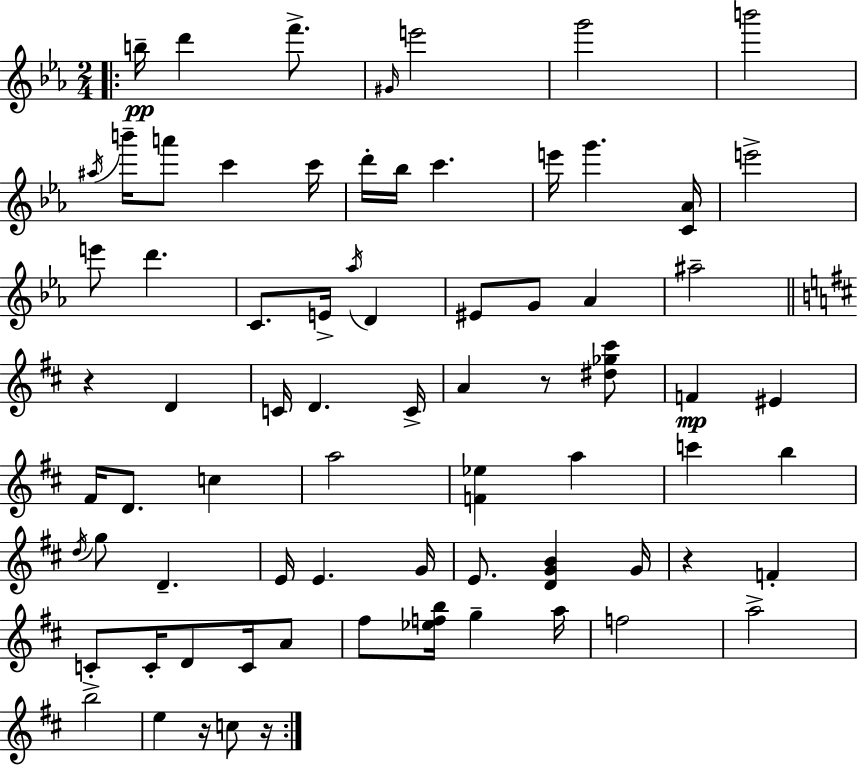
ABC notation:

X:1
T:
M:2/4
L:1/8
K:Eb
|: !pp!!tenuto!=b/2 d'2 !accent!f'3/2 | {^G/2} =e'4 | g'4 | =b'4 |
{/^a/2} !tenuto!=b'/2 =a' c'2 c'/2 | .d'/2 b/2 c'3 | =e'/2 g'3 [CA]/2 | !accent!=e'4 |
=e' d'3 | C3/2 !accent!=E/2 {/a/2} D2 | ^E G A2 | !tenuto!^a4 ||
K:D
z2 D2 | =C/2 D3 !accent!=C/2 | A2 z [^d_gc'] | !mp!=F2 ^E2 |
F/2 D3/2 =c2 | a4 | [=F_e]2 a2 | =c'2 b2 |
{/d/2} g !tenuto!D3 | E/2 E3 G/2 | E3/2 [DGB]2 G/2 | z2 .=F2 |
.=C .=C/2 D =C/2 A | f [_e=fb]/2 !tenuto!g2 a/2 | =f4 | !accent!a4 |
!accent!b4 | e2 z/2 =c z/2 :|